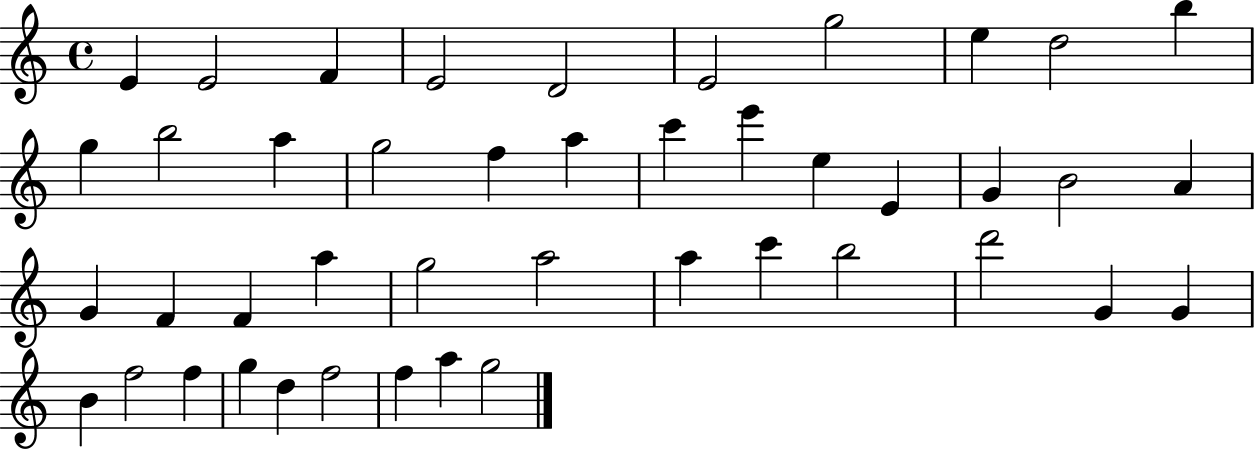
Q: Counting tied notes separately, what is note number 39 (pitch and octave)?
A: G5